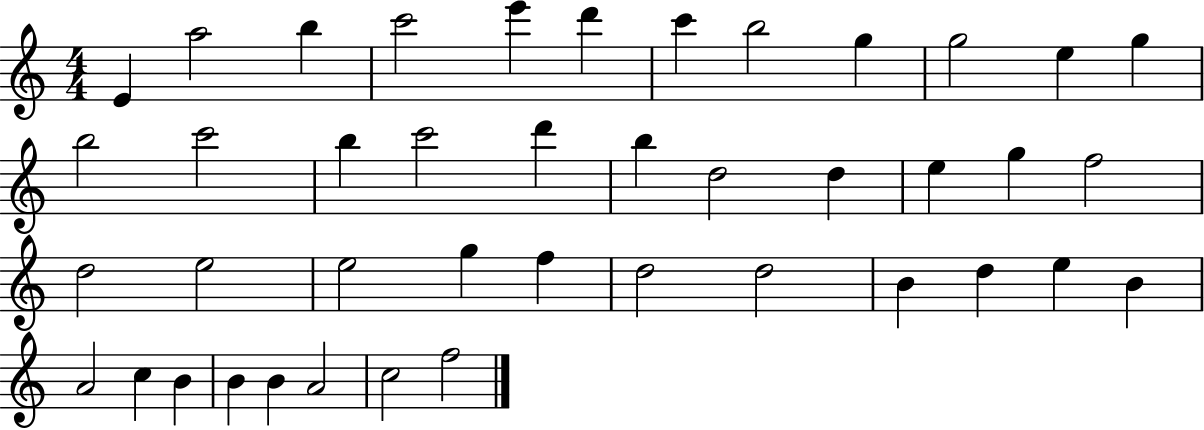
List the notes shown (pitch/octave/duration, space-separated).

E4/q A5/h B5/q C6/h E6/q D6/q C6/q B5/h G5/q G5/h E5/q G5/q B5/h C6/h B5/q C6/h D6/q B5/q D5/h D5/q E5/q G5/q F5/h D5/h E5/h E5/h G5/q F5/q D5/h D5/h B4/q D5/q E5/q B4/q A4/h C5/q B4/q B4/q B4/q A4/h C5/h F5/h